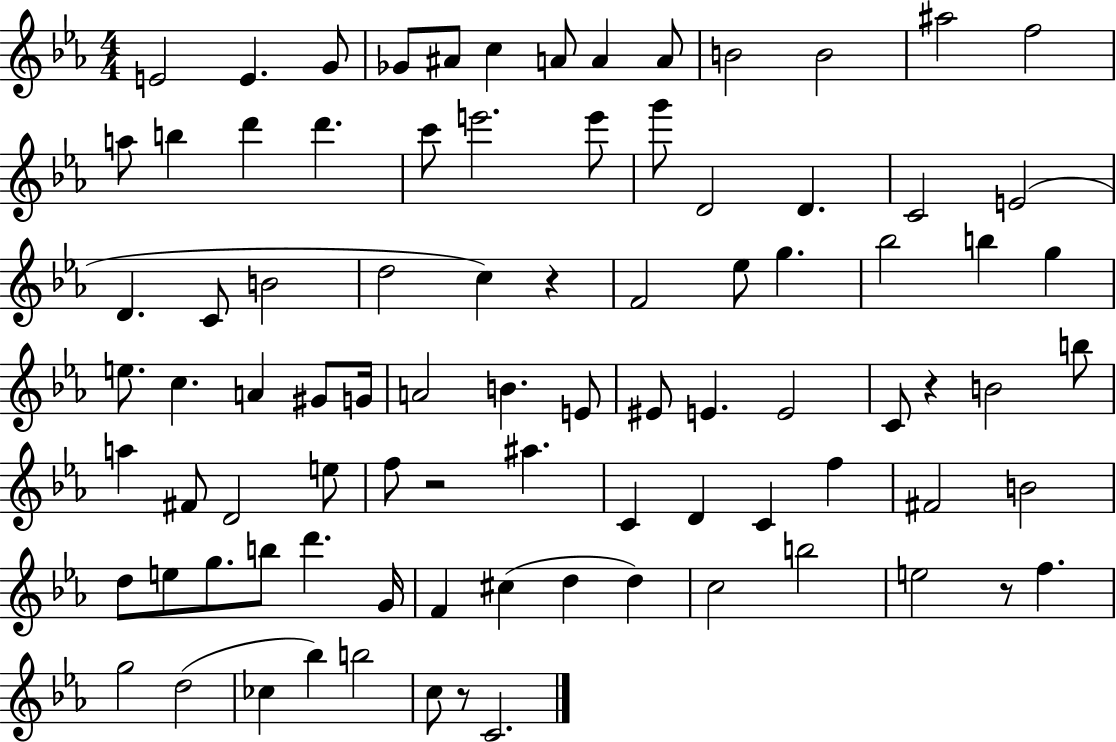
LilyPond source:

{
  \clef treble
  \numericTimeSignature
  \time 4/4
  \key ees \major
  e'2 e'4. g'8 | ges'8 ais'8 c''4 a'8 a'4 a'8 | b'2 b'2 | ais''2 f''2 | \break a''8 b''4 d'''4 d'''4. | c'''8 e'''2. e'''8 | g'''8 d'2 d'4. | c'2 e'2( | \break d'4. c'8 b'2 | d''2 c''4) r4 | f'2 ees''8 g''4. | bes''2 b''4 g''4 | \break e''8. c''4. a'4 gis'8 g'16 | a'2 b'4. e'8 | eis'8 e'4. e'2 | c'8 r4 b'2 b''8 | \break a''4 fis'8 d'2 e''8 | f''8 r2 ais''4. | c'4 d'4 c'4 f''4 | fis'2 b'2 | \break d''8 e''8 g''8. b''8 d'''4. g'16 | f'4 cis''4( d''4 d''4) | c''2 b''2 | e''2 r8 f''4. | \break g''2 d''2( | ces''4 bes''4) b''2 | c''8 r8 c'2. | \bar "|."
}